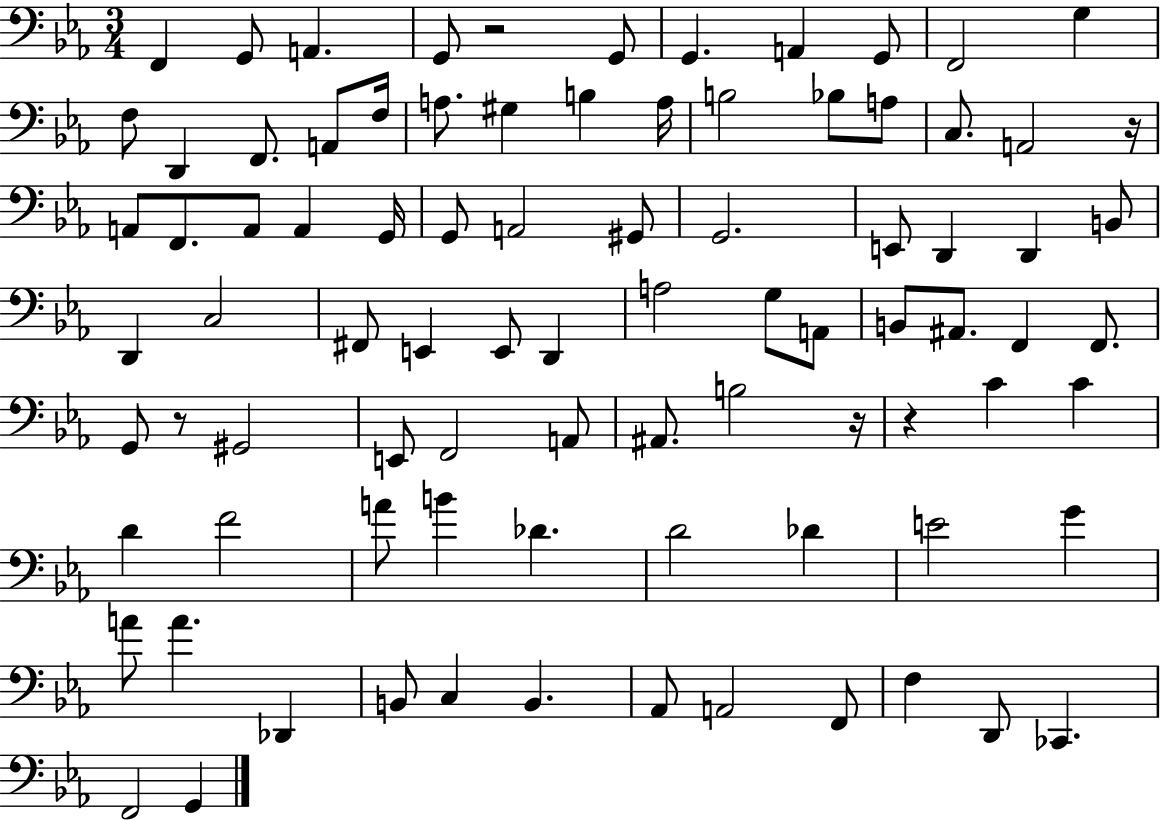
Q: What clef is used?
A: bass